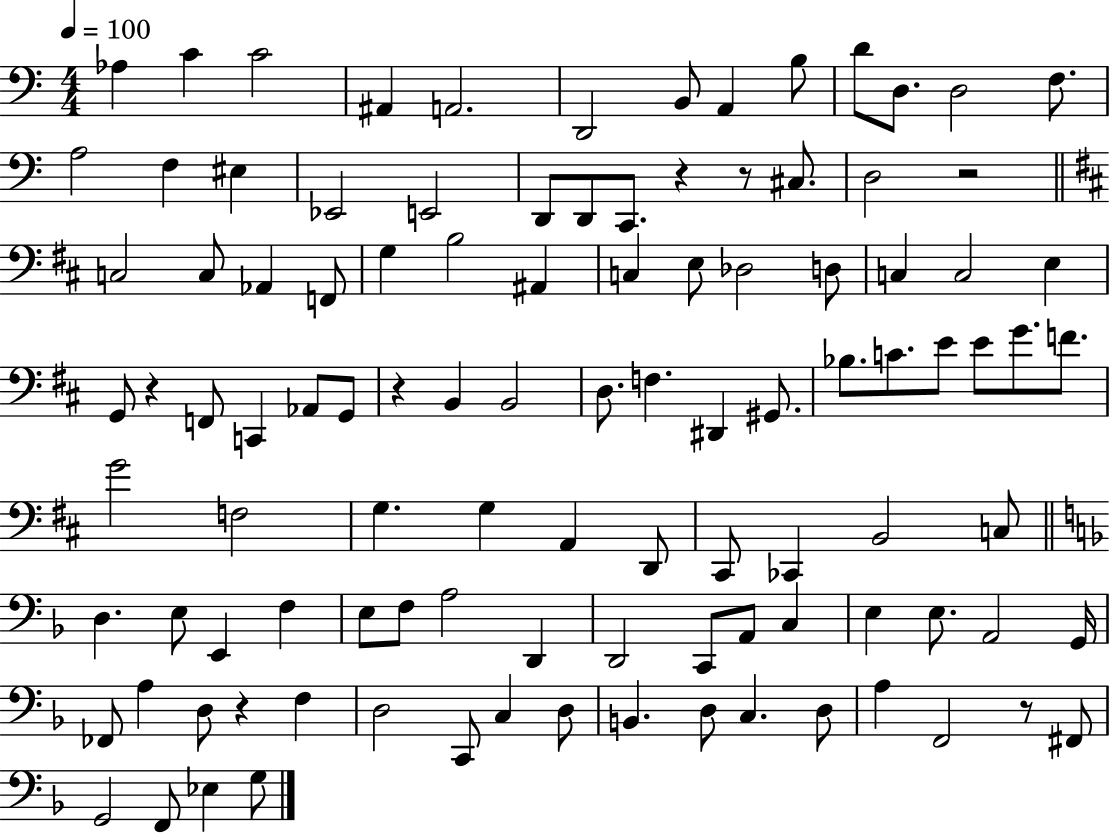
Ab3/q C4/q C4/h A#2/q A2/h. D2/h B2/e A2/q B3/e D4/e D3/e. D3/h F3/e. A3/h F3/q E#3/q Eb2/h E2/h D2/e D2/e C2/e. R/q R/e C#3/e. D3/h R/h C3/h C3/e Ab2/q F2/e G3/q B3/h A#2/q C3/q E3/e Db3/h D3/e C3/q C3/h E3/q G2/e R/q F2/e C2/q Ab2/e G2/e R/q B2/q B2/h D3/e. F3/q. D#2/q G#2/e. Bb3/e. C4/e. E4/e E4/e G4/e. F4/e. G4/h F3/h G3/q. G3/q A2/q D2/e C#2/e Cb2/q B2/h C3/e D3/q. E3/e E2/q F3/q E3/e F3/e A3/h D2/q D2/h C2/e A2/e C3/q E3/q E3/e. A2/h G2/s Fb2/e A3/q D3/e R/q F3/q D3/h C2/e C3/q D3/e B2/q. D3/e C3/q. D3/e A3/q F2/h R/e F#2/e G2/h F2/e Eb3/q G3/e